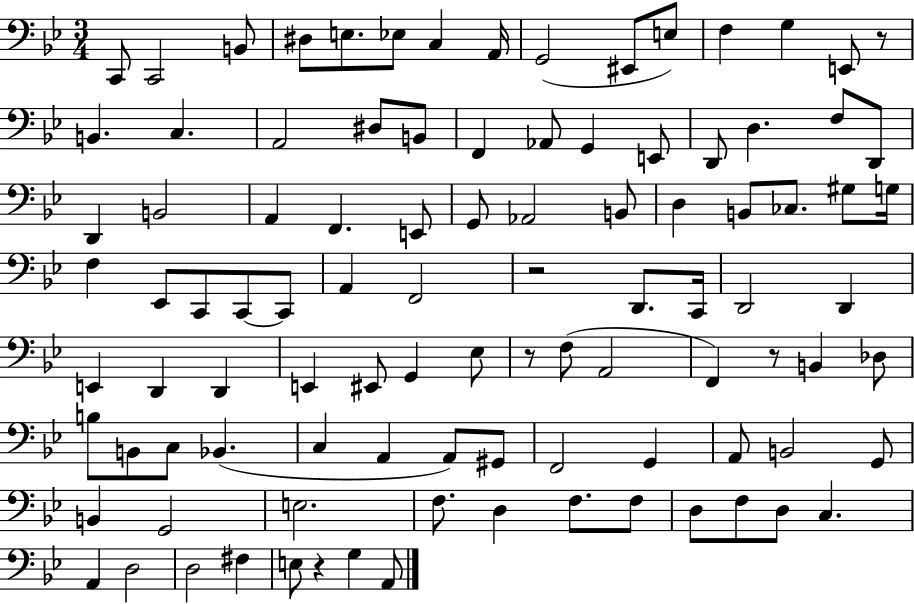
C2/e C2/h B2/e D#3/e E3/e. Eb3/e C3/q A2/s G2/h E#2/e E3/e F3/q G3/q E2/e R/e B2/q. C3/q. A2/h D#3/e B2/e F2/q Ab2/e G2/q E2/e D2/e D3/q. F3/e D2/e D2/q B2/h A2/q F2/q. E2/e G2/e Ab2/h B2/e D3/q B2/e Cb3/e. G#3/e G3/s F3/q Eb2/e C2/e C2/e C2/e A2/q F2/h R/h D2/e. C2/s D2/h D2/q E2/q D2/q D2/q E2/q E#2/e G2/q Eb3/e R/e F3/e A2/h F2/q R/e B2/q Db3/e B3/e B2/e C3/e Bb2/q. C3/q A2/q A2/e G#2/e F2/h G2/q A2/e B2/h G2/e B2/q G2/h E3/h. F3/e. D3/q F3/e. F3/e D3/e F3/e D3/e C3/q. A2/q D3/h D3/h F#3/q E3/e R/q G3/q A2/e